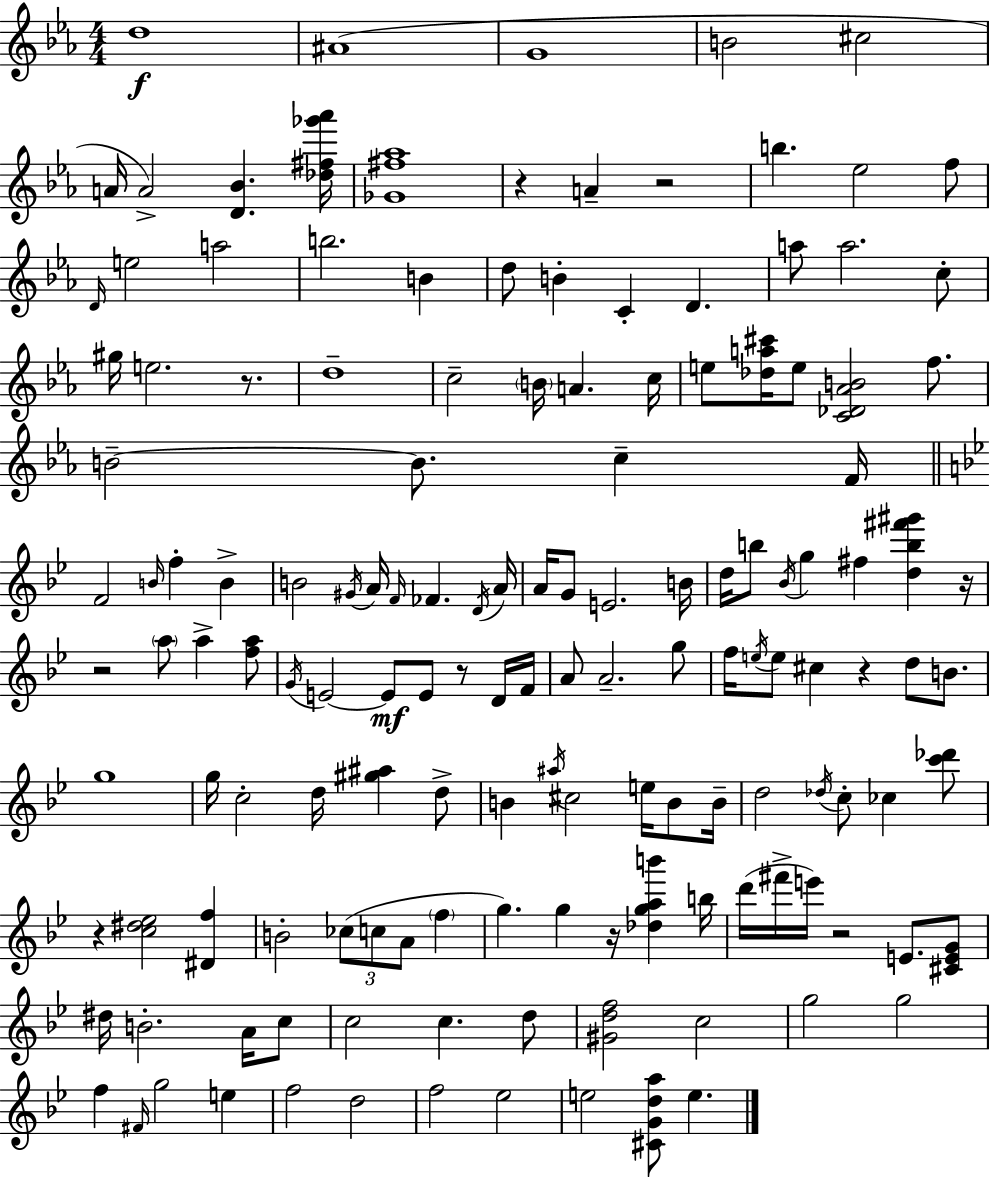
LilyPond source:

{
  \clef treble
  \numericTimeSignature
  \time 4/4
  \key ees \major
  d''1\f | ais'1( | g'1 | b'2 cis''2 | \break a'16 a'2->) <d' bes'>4. <des'' fis'' ges''' aes'''>16 | <ges' fis'' aes''>1 | r4 a'4-- r2 | b''4. ees''2 f''8 | \break \grace { d'16 } e''2 a''2 | b''2. b'4 | d''8 b'4-. c'4-. d'4. | a''8 a''2. c''8-. | \break gis''16 e''2. r8. | d''1-- | c''2-- \parenthesize b'16 a'4. c''16 | e''8 <des'' a'' cis'''>16 e''8 <c' des' aes' b'>2 f''8. | \break b'2--~ b'8. c''4-- f'16 | \bar "||" \break \key bes \major f'2 \grace { b'16 } f''4-. b'4-> | b'2 \acciaccatura { gis'16 } a'16 \grace { f'16 } fes'4. \acciaccatura { d'16 } a'16 | a'16 g'8 e'2. b'16 | d''16 b''8 \acciaccatura { bes'16 } g''4 fis''4 <d'' b'' fis''' gis'''>4 r16 | \break r2 \parenthesize a''8 a''4-> <f'' a''>8 | \acciaccatura { g'16 } e'2~ e'8\mf e'8 r8 d'16 f'16 | a'8 a'2.-- g''8 | f''16 \acciaccatura { e''16 } e''8 cis''4 r4 d''8 b'8. | \break g''1 | g''16 c''2-. d''16 <gis'' ais''>4 d''8-> | b'4 \acciaccatura { ais''16 } cis''2 e''16 b'8 b'16-- | d''2 \acciaccatura { des''16 } c''8-. ces''4 <c''' des'''>8 | \break r4 <c'' dis'' ees''>2 <dis' f''>4 | b'2-. \tuplet 3/2 { ces''8( c''8 a'8 } \parenthesize f''4 | g''4.) g''4 r16 <des'' g'' a'' b'''>4 b''16 | d'''16( fis'''16-> e'''16) r2 e'8. <cis' e' g'>8 | \break dis''16 b'2.-. a'16 c''8 | c''2 c''4. d''8 | <gis' d'' f''>2 c''2 | g''2 g''2 | \break f''4 \grace { fis'16 } g''2 e''4 | f''2 d''2 | f''2 ees''2 | e''2 <cis' g' d'' a''>8 e''4. | \break \bar "|."
}